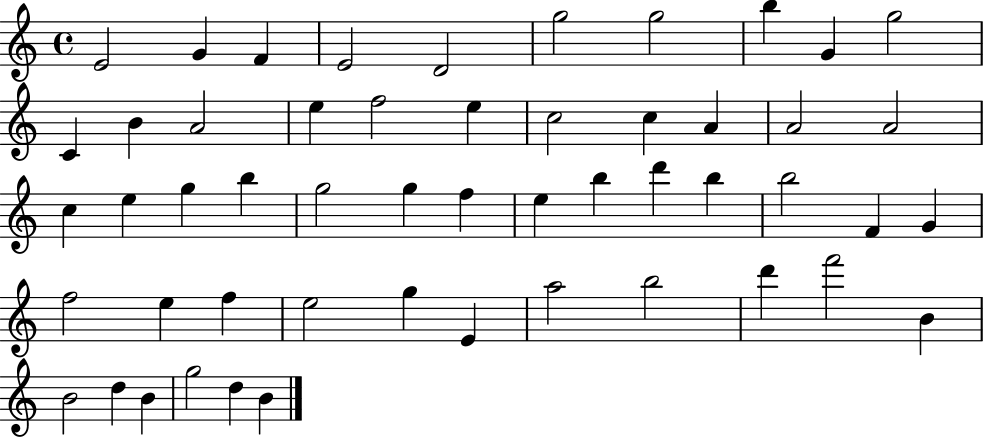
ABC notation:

X:1
T:
M:C
L:1/8
K:C
E4 G2 F2 | E4 D4 | g4 g4 | b2 G2 g4 |
C2 B2 A4 | e2 f4 e2 | c4 c2 A2 | A4 A4 |
c2 e2 g2 b2 | g4 g2 f2 | e2 b2 d'2 b2 | b4 F2 G2 |
f4 e2 f2 | e4 g2 E2 | a4 b4 | d'2 f'4 B2 |
B4 d2 B2 | g4 d2 B2 |]